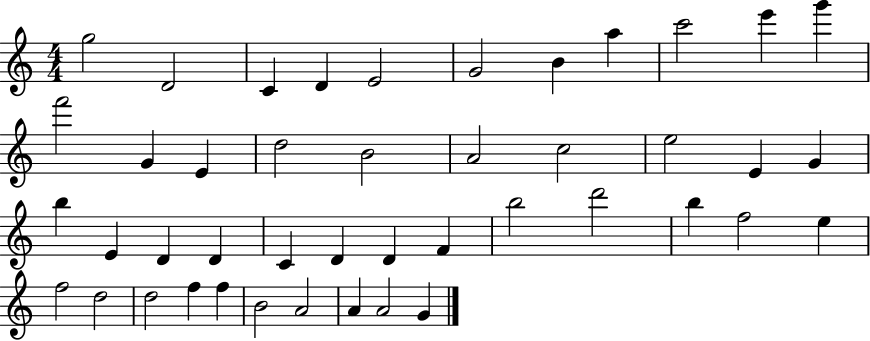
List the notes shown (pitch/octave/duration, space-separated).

G5/h D4/h C4/q D4/q E4/h G4/h B4/q A5/q C6/h E6/q G6/q F6/h G4/q E4/q D5/h B4/h A4/h C5/h E5/h E4/q G4/q B5/q E4/q D4/q D4/q C4/q D4/q D4/q F4/q B5/h D6/h B5/q F5/h E5/q F5/h D5/h D5/h F5/q F5/q B4/h A4/h A4/q A4/h G4/q